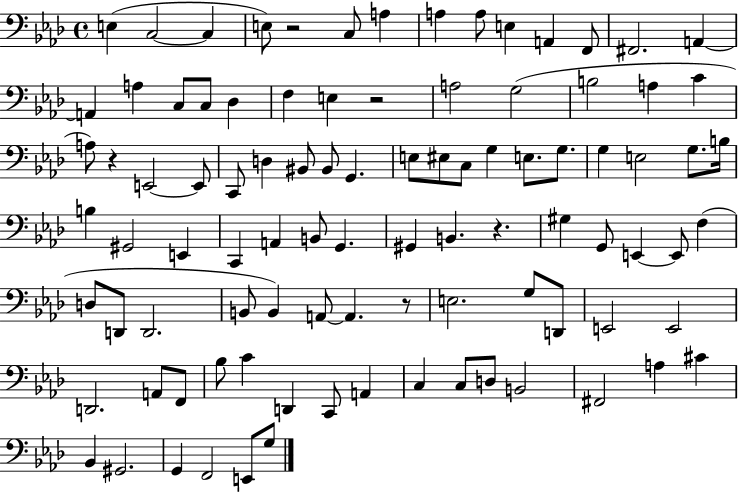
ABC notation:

X:1
T:
M:C
L:1/8
K:Ab clef=bass
(=E,2 C,4- C,2 | =E,) z4 C, =A,2 | =A,2 =A, =E,2 =A,,2 F,, | ^F,,6 =A,,2- |
=A,,2 =A,2 C, C, D,2 | F,2 =E,2 z4 | =A,4 (G,4 | =B,4 =A,2 C2 |
=A,) z2 =E,,4- =E,, | C,, =D,2 ^B,, ^B,, G,,3 | =E, ^E, C, G,2 =E,3/2 G,3/2 | G,2 =E,4 G,3/2 =B,/2 |
=B,2 ^G,,4 =E,,2 | C,,2 =A,,2 =B,, G,,3 | ^G,,2 =B,,3 z3 | ^G,2 =G,, =E,,2- =E,, (F,2 |
=D, =D,, =D,,6 | =B,, =B,,2) =A,,- =A,,3 z | =E,6 G, =D,, | =E,,4 =E,,4 |
=D,,6 =A,, F,, | B, C2 =D,,2 C,, =A,,2 | C,2 C, =D, =B,,4 | ^F,,4 =A,2 ^C2 |
B,,2 ^G,,6 | G,,2 F,,4 =E,, G, |]